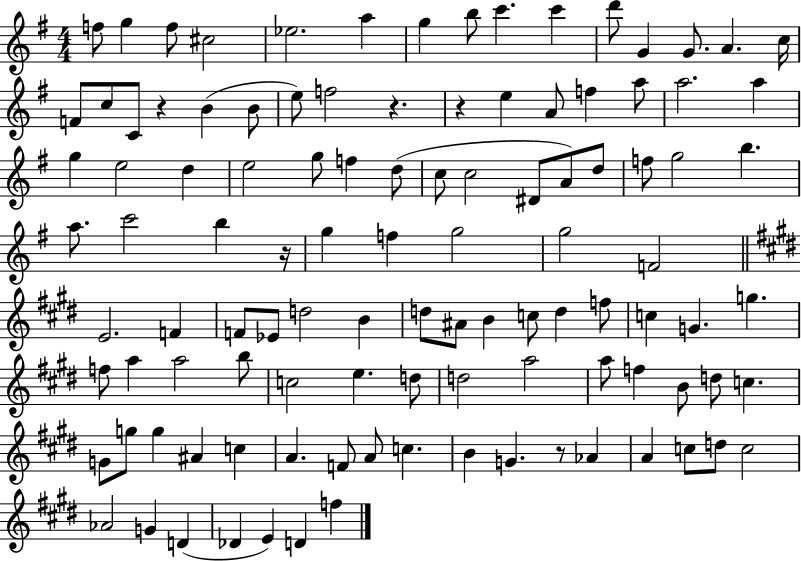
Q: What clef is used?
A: treble